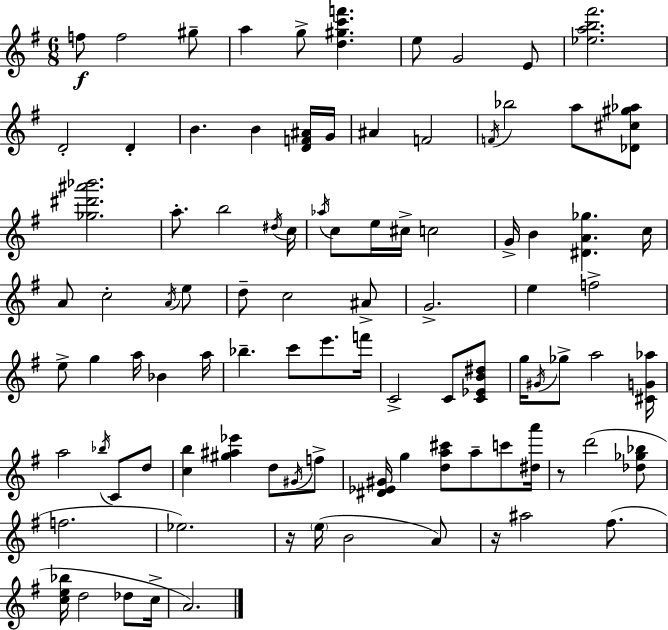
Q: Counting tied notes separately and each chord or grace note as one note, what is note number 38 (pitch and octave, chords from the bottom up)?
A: C5